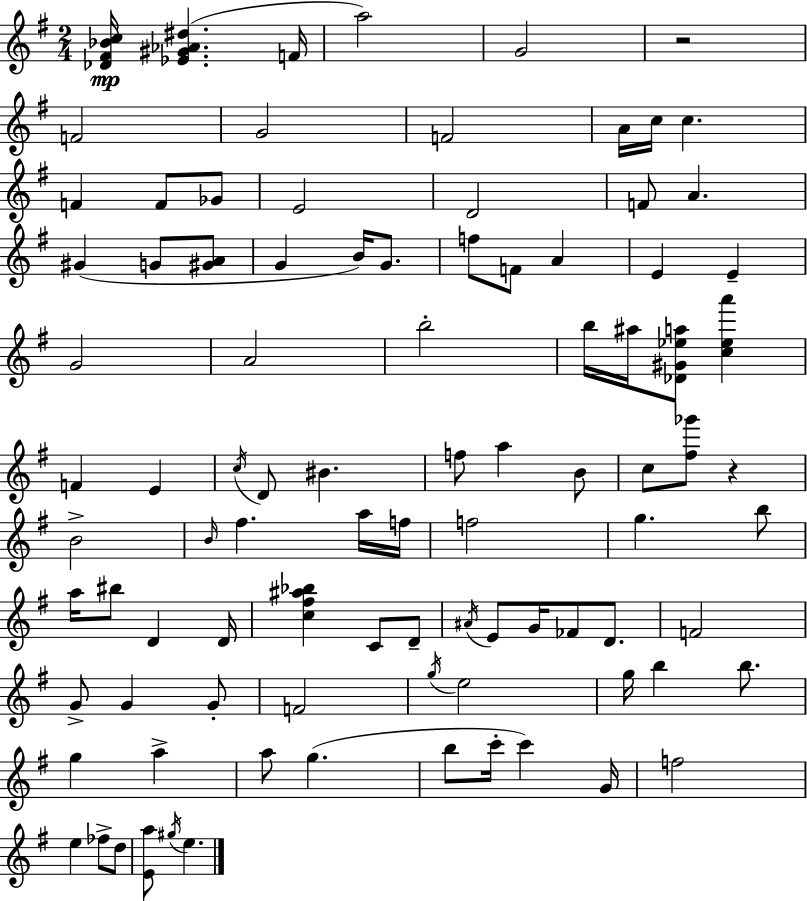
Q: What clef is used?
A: treble